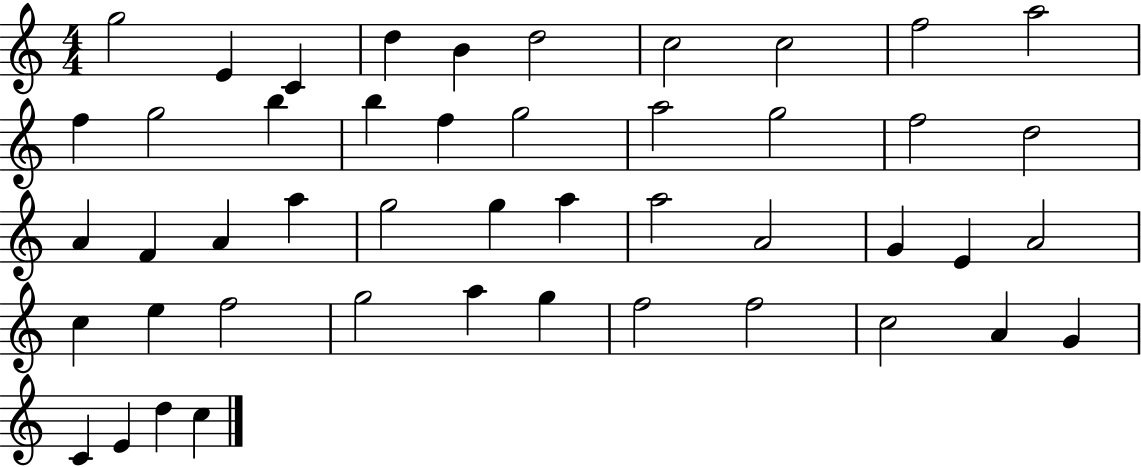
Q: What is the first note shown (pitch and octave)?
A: G5